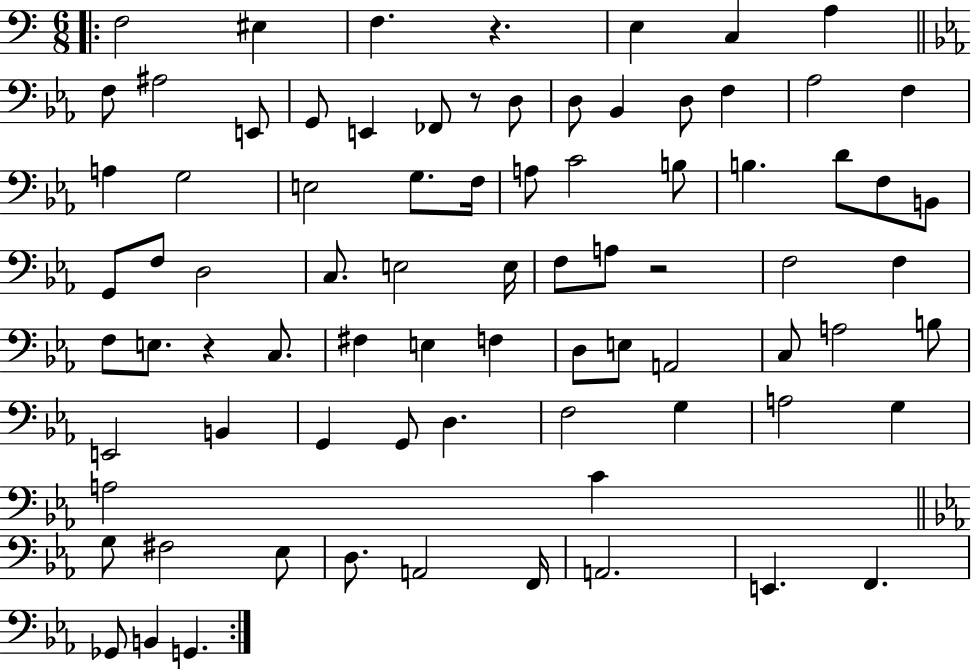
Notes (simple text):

F3/h E#3/q F3/q. R/q. E3/q C3/q A3/q F3/e A#3/h E2/e G2/e E2/q Fb2/e R/e D3/e D3/e Bb2/q D3/e F3/q Ab3/h F3/q A3/q G3/h E3/h G3/e. F3/s A3/e C4/h B3/e B3/q. D4/e F3/e B2/e G2/e F3/e D3/h C3/e. E3/h E3/s F3/e A3/e R/h F3/h F3/q F3/e E3/e. R/q C3/e. F#3/q E3/q F3/q D3/e E3/e A2/h C3/e A3/h B3/e E2/h B2/q G2/q G2/e D3/q. F3/h G3/q A3/h G3/q A3/h C4/q G3/e F#3/h Eb3/e D3/e. A2/h F2/s A2/h. E2/q. F2/q. Gb2/e B2/q G2/q.